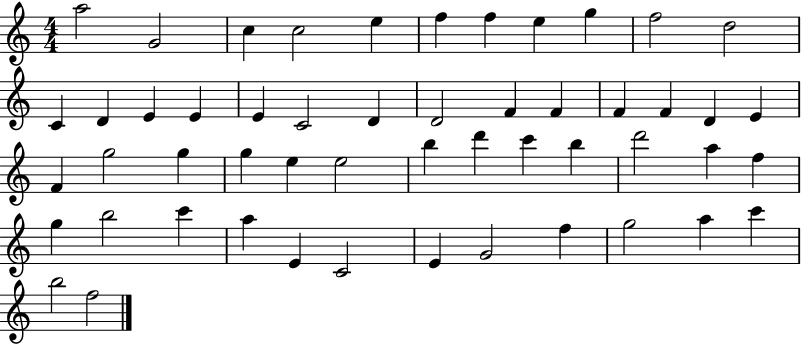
X:1
T:
M:4/4
L:1/8
K:C
a4 G4 | c2 c4 e2 | f2 f2 e2 g2 | f4 d4 |
C2 D2 E2 E2 | E2 C4 D2 | D4 F2 F2 | F2 F2 D2 E2 |
F2 g4 g2 | g2 e2 e4 | b2 d'2 c'2 b2 | d'4 a2 f2 |
g2 b4 c'2 | a2 E2 C4 | E2 G4 f2 | g4 a2 c'2 |
b4 f4 |]